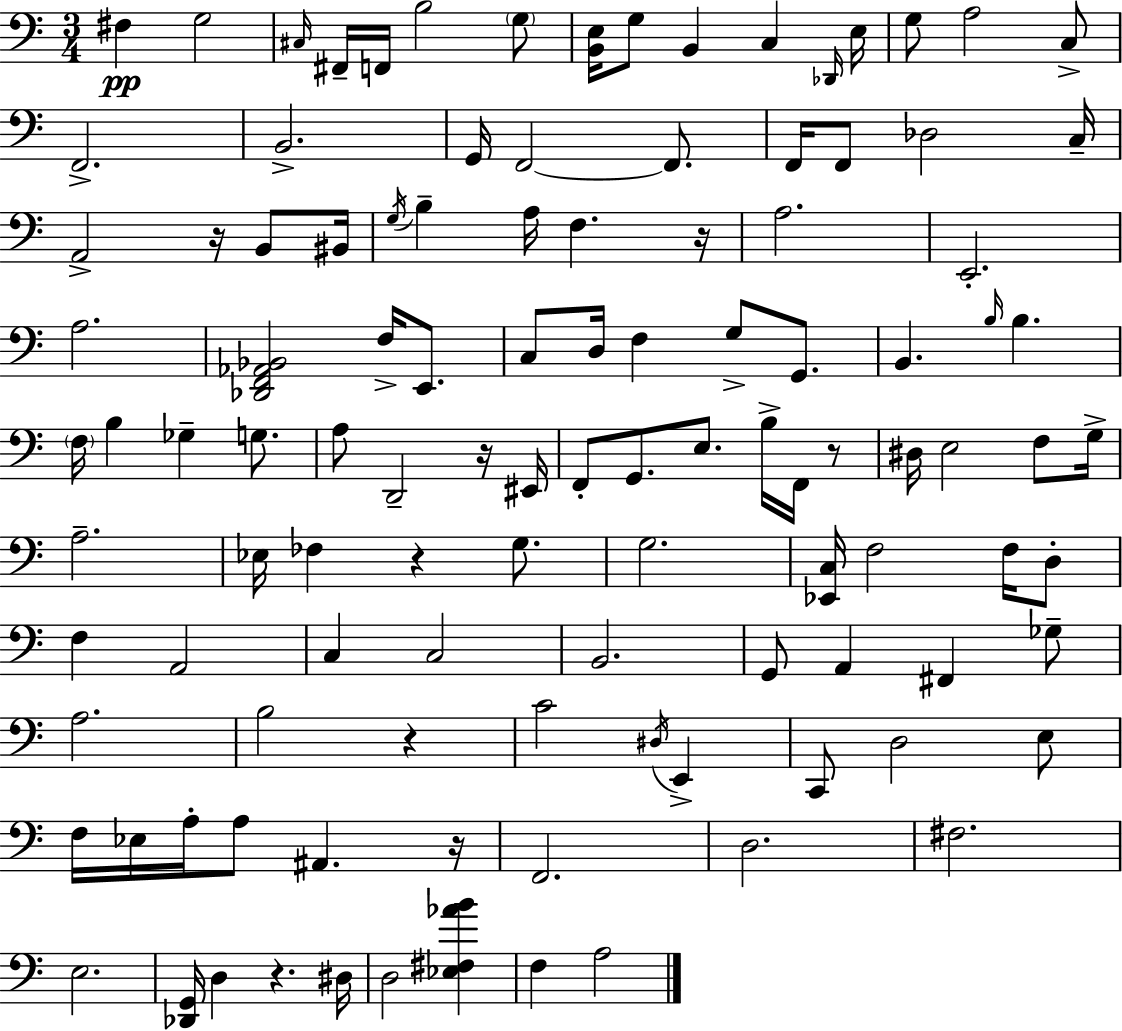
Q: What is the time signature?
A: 3/4